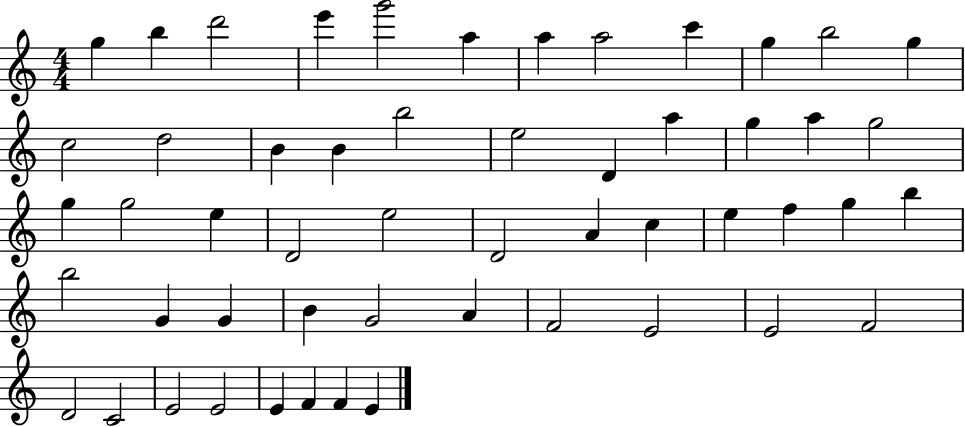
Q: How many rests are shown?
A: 0